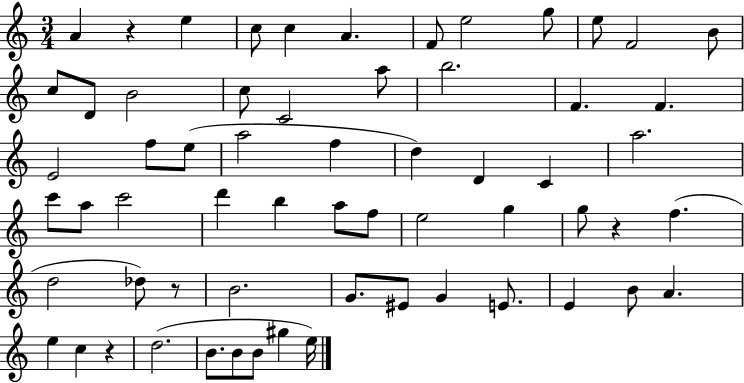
X:1
T:
M:3/4
L:1/8
K:C
A2 z2 e2 | c c2 A3 | F e4 g | e F4 B |
c D B4 | c C4 a | b6 | F3 F3 |
E4 f (e | a4 f2 | d2) D2 C2 | a6 |
c' a c'4 | d'2 b2 a f | e4 g2 | g z2 (f3 |
d4 _d) z | B6 | G3/2 ^E G2 =E3/2 | E2 B A3 |
e2 c2 z2 | (d6 | B3/2 B B ^g2 e/2) |]